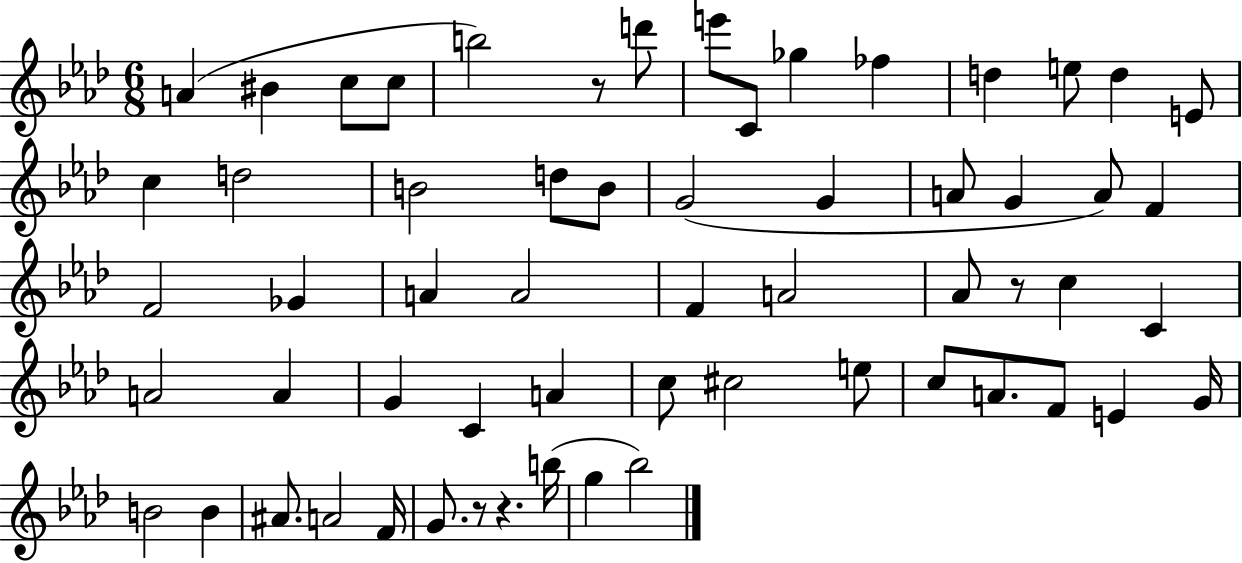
A4/q B#4/q C5/e C5/e B5/h R/e D6/e E6/e C4/e Gb5/q Fb5/q D5/q E5/e D5/q E4/e C5/q D5/h B4/h D5/e B4/e G4/h G4/q A4/e G4/q A4/e F4/q F4/h Gb4/q A4/q A4/h F4/q A4/h Ab4/e R/e C5/q C4/q A4/h A4/q G4/q C4/q A4/q C5/e C#5/h E5/e C5/e A4/e. F4/e E4/q G4/s B4/h B4/q A#4/e. A4/h F4/s G4/e. R/e R/q. B5/s G5/q Bb5/h